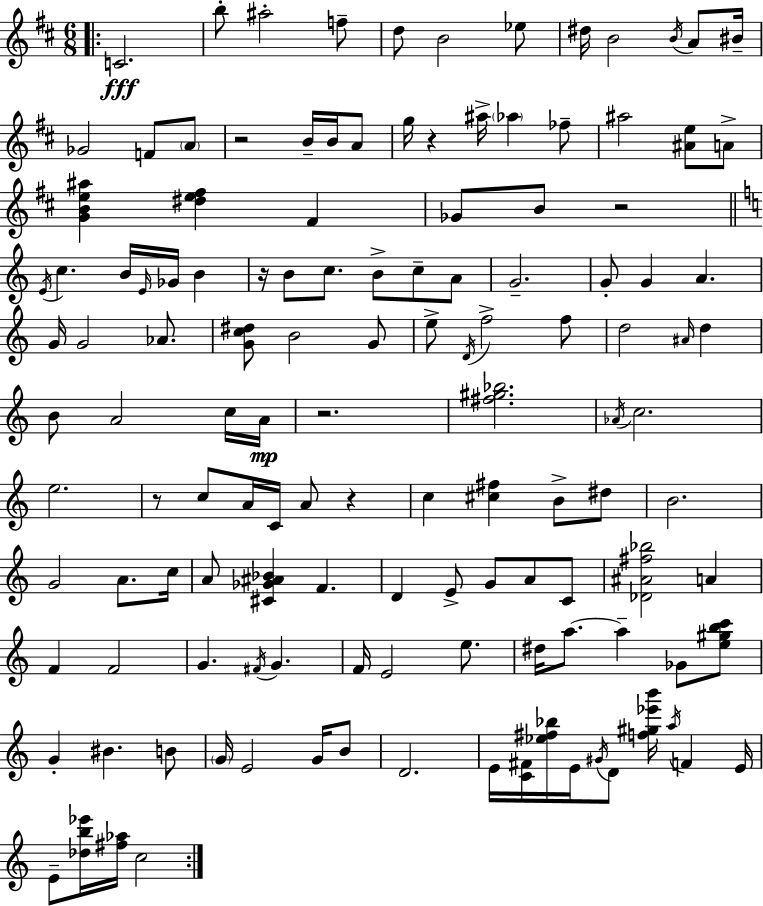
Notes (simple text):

C4/h. B5/e A#5/h F5/e D5/e B4/h Eb5/e D#5/s B4/h {B4/s} A4/e B#4/s Gb4/h F4/e A4/e R/h B4/s B4/s A4/e G5/s R/q A#5/s Ab5/q Fb5/e A#5/h [A#4,E5]/e A4/e [G4,B4,E5,A#5]/q [D#5,E5,F#5]/q F#4/q Gb4/e B4/e R/h {E4/s} C5/q. B4/s {E4/s} Gb4/s B4/q R/s B4/e C5/e. B4/e C5/e A4/e G4/h. G4/e G4/q A4/q. G4/s G4/h Ab4/e. [G4,C5,D#5]/e B4/h G4/e E5/e {D4/s} F5/h F5/e D5/h {A#4/s} D5/q B4/e A4/h C5/s A4/s R/h. [F#5,G#5,Bb5]/h. {Ab4/s} C5/h. E5/h. R/e C5/e A4/s C4/s A4/e R/q C5/q [C#5,F#5]/q B4/e D#5/e B4/h. G4/h A4/e. C5/s A4/e [C#4,Gb4,A#4,Bb4]/q F4/q. D4/q E4/e G4/e A4/e C4/e [Db4,A#4,F#5,Bb5]/h A4/q F4/q F4/h G4/q. {F#4/s} G4/q. F4/s E4/h E5/e. D#5/s A5/e. A5/q Gb4/e [E5,G#5,B5,C6]/e G4/q B#4/q. B4/e G4/s E4/h G4/s B4/e D4/h. E4/s [C4,F#4]/s [Eb5,F#5,Bb5]/s E4/s {G#4/s} D4/e [F5,G#5,Eb6,B6]/s {A5/s} F4/q E4/s E4/e [Db5,B5,Eb6]/s [F#5,Ab5]/s C5/h